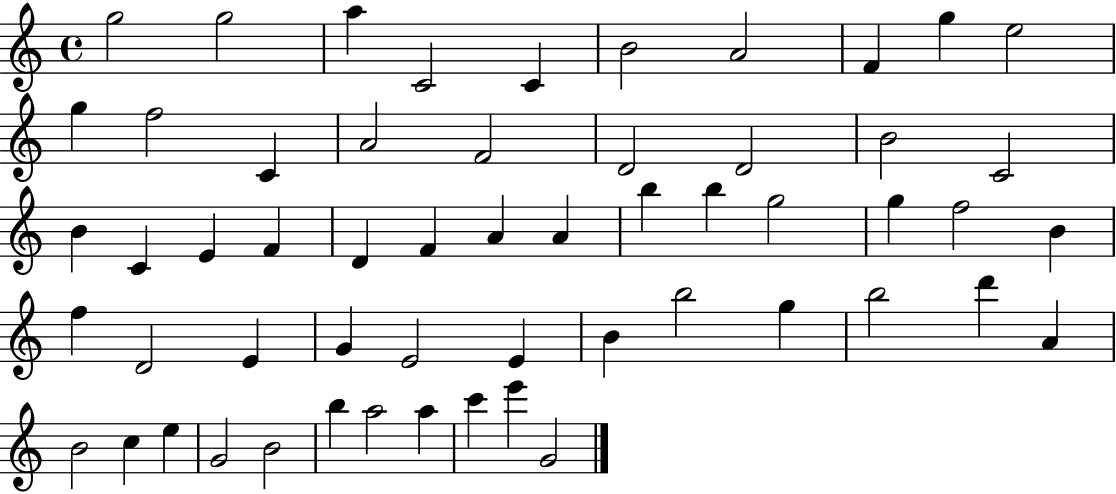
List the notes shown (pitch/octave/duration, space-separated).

G5/h G5/h A5/q C4/h C4/q B4/h A4/h F4/q G5/q E5/h G5/q F5/h C4/q A4/h F4/h D4/h D4/h B4/h C4/h B4/q C4/q E4/q F4/q D4/q F4/q A4/q A4/q B5/q B5/q G5/h G5/q F5/h B4/q F5/q D4/h E4/q G4/q E4/h E4/q B4/q B5/h G5/q B5/h D6/q A4/q B4/h C5/q E5/q G4/h B4/h B5/q A5/h A5/q C6/q E6/q G4/h